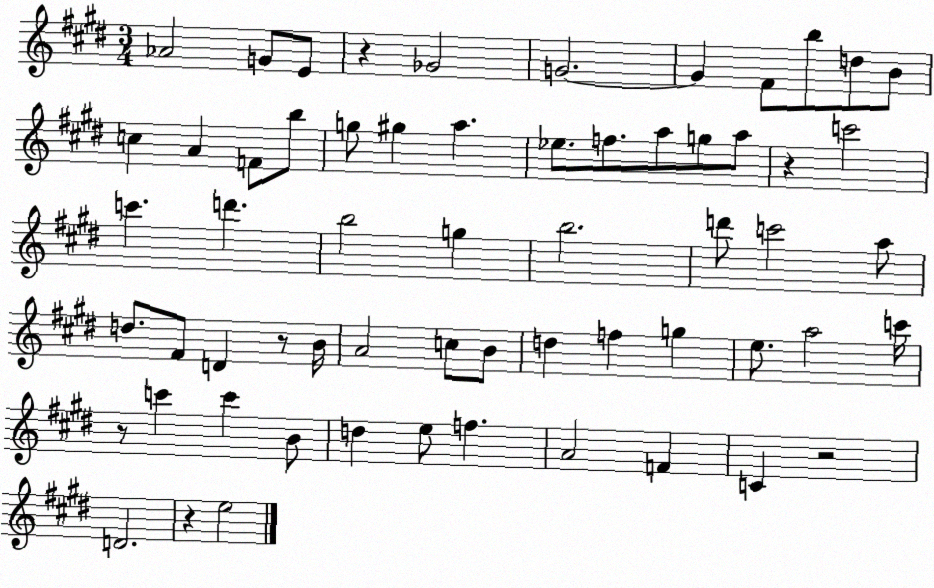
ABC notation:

X:1
T:
M:3/4
L:1/8
K:E
_A4 =G E | z2 _G4 | =G6- | =G2 F b =d B |
=c2 A2 =F b | =g ^g2 a3 | _e3/2 =f3/2 a =g a | z2 =c'4 |
=c'3 =d'3 | b4 =g2 | b6 | =d' =c'4 a |
=d3/2 F =D2 z B/2 | A4 =c B | =d2 =f2 =g2 | e3/2 a4 =c'/2 |
z =c'2 =c'2 B | =d2 e =f3 | A4 =F2 | =C2 z4 |
=D6 | z2 e4 |]